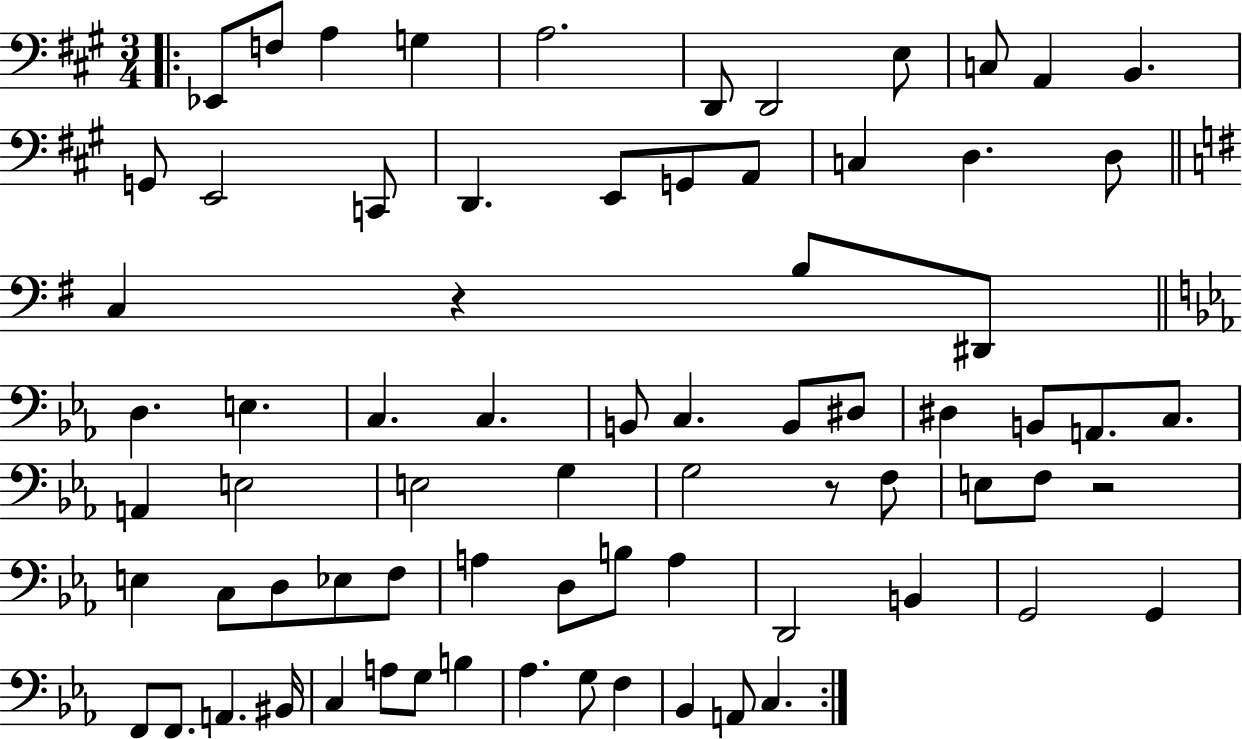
Eb2/e F3/e A3/q G3/q A3/h. D2/e D2/h E3/e C3/e A2/q B2/q. G2/e E2/h C2/e D2/q. E2/e G2/e A2/e C3/q D3/q. D3/e C3/q R/q B3/e D#2/e D3/q. E3/q. C3/q. C3/q. B2/e C3/q. B2/e D#3/e D#3/q B2/e A2/e. C3/e. A2/q E3/h E3/h G3/q G3/h R/e F3/e E3/e F3/e R/h E3/q C3/e D3/e Eb3/e F3/e A3/q D3/e B3/e A3/q D2/h B2/q G2/h G2/q F2/e F2/e. A2/q. B#2/s C3/q A3/e G3/e B3/q Ab3/q. G3/e F3/q Bb2/q A2/e C3/q.